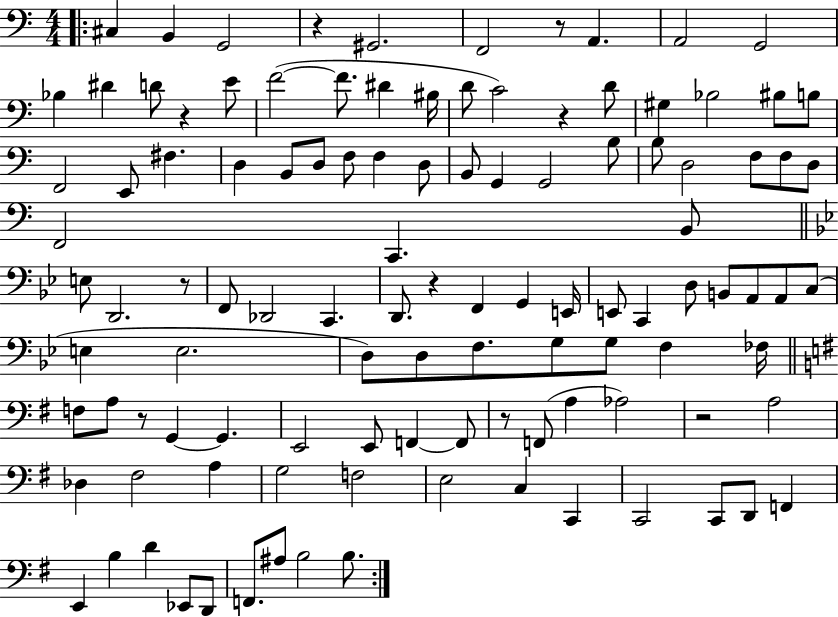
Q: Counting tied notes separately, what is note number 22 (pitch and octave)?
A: B#3